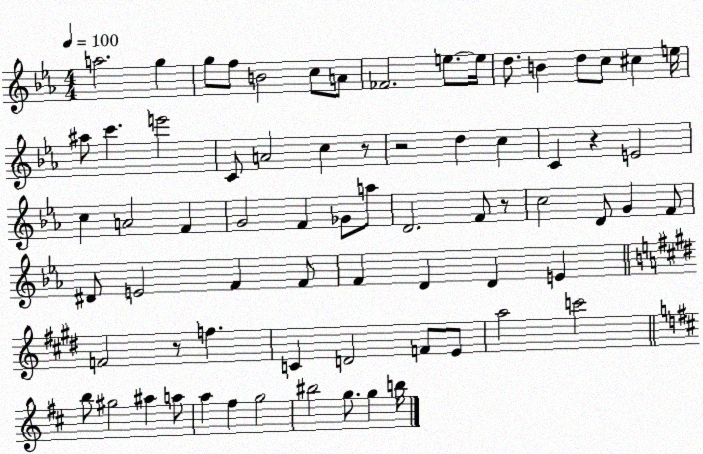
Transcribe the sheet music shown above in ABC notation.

X:1
T:
M:4/4
L:1/8
Q:1/4=100
K:Eb
=a6 g2 | g f =B4 c =A | _F6 =e3/2- =e/2 | d3/2 =B2 d c ^c2 =e/2 |
^a c'3 =e'4 | C =A4 c2 z | z4 d2 c2 | C2 z2 =E4 |
c2 =A4 F2 | G4 F2 _G =a | D6 F z | c4 D G2 F |
^D =E4 F2 F | F2 D2 D2 =E2 ||
K:E
=F4 z =f3 | =C2 =D4 =F E | a4 =c'4 ||
K:Bm
b ^g4 ^a2 =a | a2 f2 g4 | ^b4 g3/2 g2 =b/2 |]